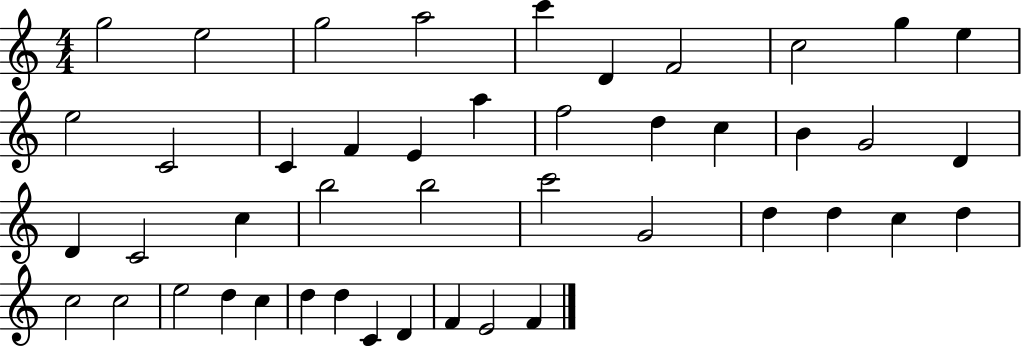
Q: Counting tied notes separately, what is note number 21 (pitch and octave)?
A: G4